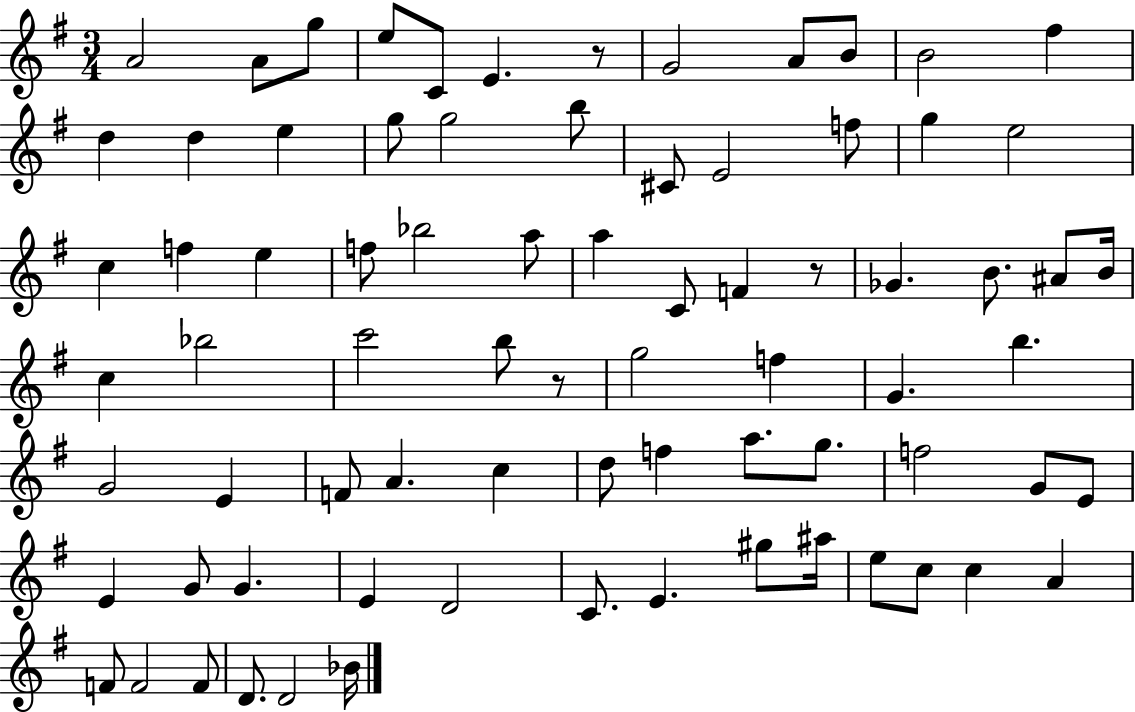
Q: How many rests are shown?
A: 3